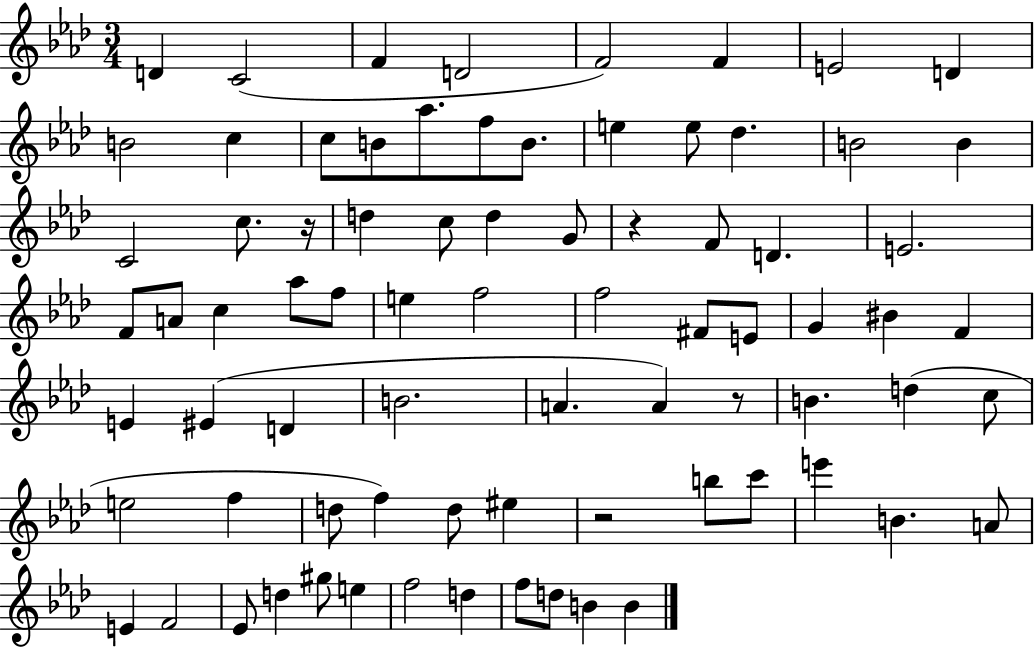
{
  \clef treble
  \numericTimeSignature
  \time 3/4
  \key aes \major
  d'4 c'2( | f'4 d'2 | f'2) f'4 | e'2 d'4 | \break b'2 c''4 | c''8 b'8 aes''8. f''8 b'8. | e''4 e''8 des''4. | b'2 b'4 | \break c'2 c''8. r16 | d''4 c''8 d''4 g'8 | r4 f'8 d'4. | e'2. | \break f'8 a'8 c''4 aes''8 f''8 | e''4 f''2 | f''2 fis'8 e'8 | g'4 bis'4 f'4 | \break e'4 eis'4( d'4 | b'2. | a'4. a'4) r8 | b'4. d''4( c''8 | \break e''2 f''4 | d''8 f''4) d''8 eis''4 | r2 b''8 c'''8 | e'''4 b'4. a'8 | \break e'4 f'2 | ees'8 d''4 gis''8 e''4 | f''2 d''4 | f''8 d''8 b'4 b'4 | \break \bar "|."
}